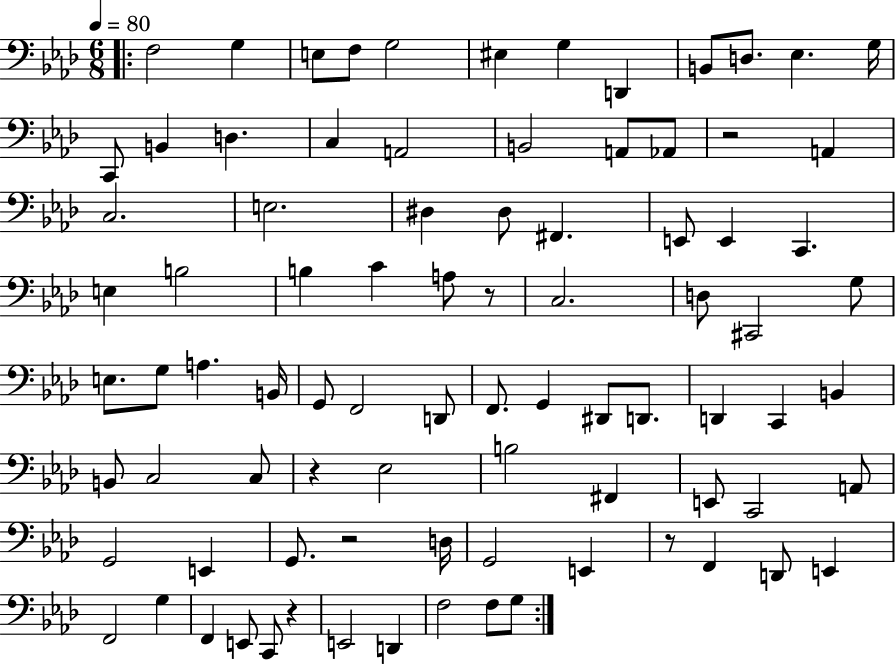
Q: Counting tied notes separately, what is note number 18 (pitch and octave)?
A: B2